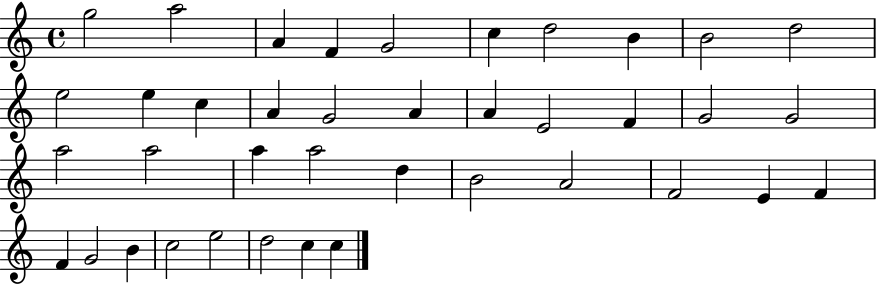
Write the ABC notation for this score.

X:1
T:
M:C
L:1/8
K:C
g4 a4 | A2 F2 G4 | c2 d4 B2 | B4 d4 |
e4 e2 c2 | A2 G4 A2 | A2 E4 F2 | G4 G4 |
a4 a4 | a2 a4 d2 | B4 A4 | F4 E2 F2 |
F2 G4 B2 | c4 e4 | d4 c2 c2 |]